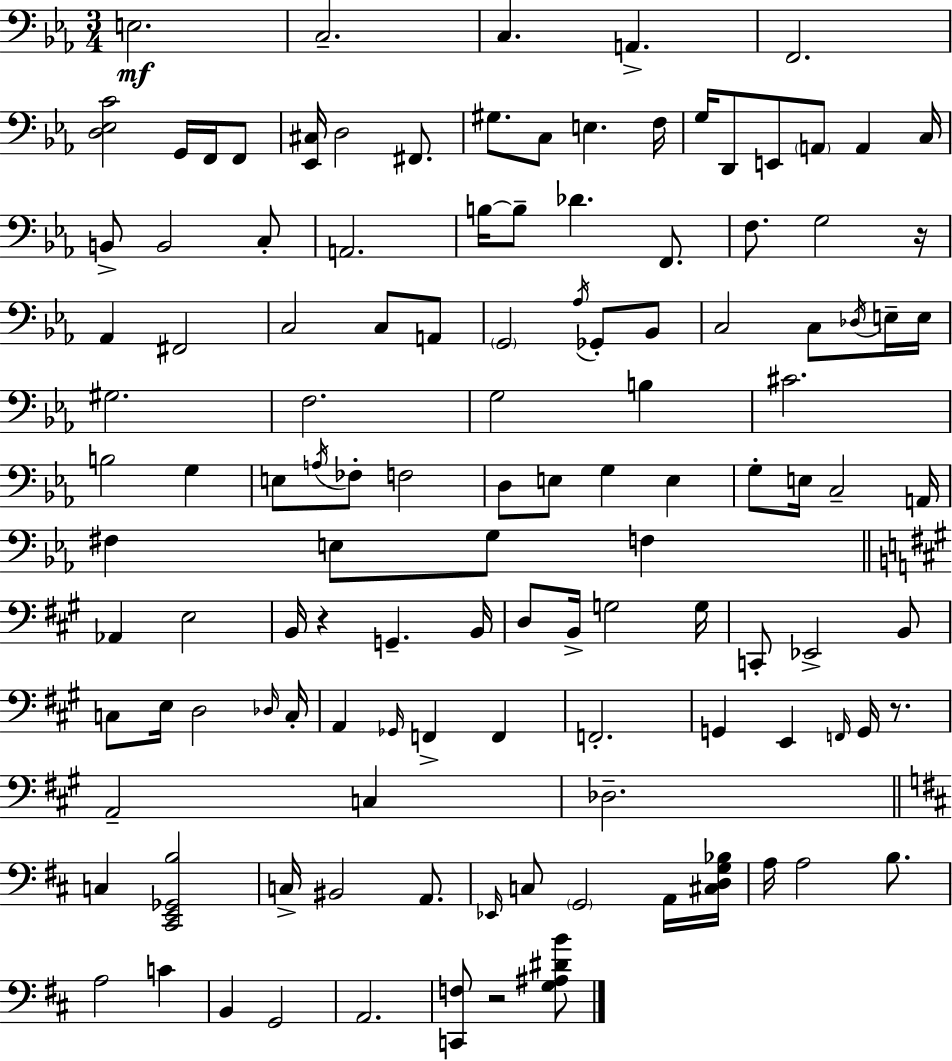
X:1
T:
M:3/4
L:1/8
K:Cm clef=bass
!mf!=E,6 | !tenuto!C,6 | C,3 !accent!=A,,3 | F,,6 |
[D,E,C]4 G,,/2 F,,/2 F,, | [E,,^C,]/2 D,4 ^F,,3/2 | ^G,3/2 C, =E,3 F,/2 | G,/2 D,, =E,, =A,, =A,,2 C,/2 |
!accent!=B,, =B,,4 .C, | =A,,6 | =B,/2- !tenuto!=B, _D3 F,,3/2 | F,3/2 G,4 z/2 |
A,,2 ^F,,4 | C,4 C, =A,, | G,,4 {/A,/2} ._G,, B,, | C,4 C, {/_D,/2} !tenuto!=E,/2 =E,/2 |
^G,6 | F,6 | G,4 =B,2 | ^C6 |
=B,4 G,2 | =E, {/=A,/2} ._F, =F,4 | D, =E, G,2 =E,2 | .G, =E,/2 !tenuto!C,4 =A,,/2 |
^F,2 =E, G, =F,2 ||
K:A clef=bass
_A,,2 E,4 | B,,/2 z2 !tenuto!=G,,3 B,,/2 | D, !accent!B,,/2 =G,4 =G,/2 | .=C,, !accent!_E,,4 B,, |
=C, E,/2 D,4 {_D,/2} .=C,/2 | A,,2 {_G,,/2} !accent!=F,,2 =F,,2 | .=F,,6 | =G,,2 E,,2 {=F,,/2} =G,,/2 z3/2 |
!tenuto!A,,4 =C,2 | !tenuto!_D,6 ||
K:D clef=bass
=C,2 [^C,,E,,_G,,B,]4 | !accent!=C,/2 ^B,,4 A,,3/2 | {_E,,/2} =C, G,,4 A,,/2 [^C,D,G,_B,]/2 | A,/2 A,4 B,3/2 |
A,4 =C2 | B,,2 G,,4 | A,,6 | [=C,,=F,] z4 [G,^A,^DB] |]